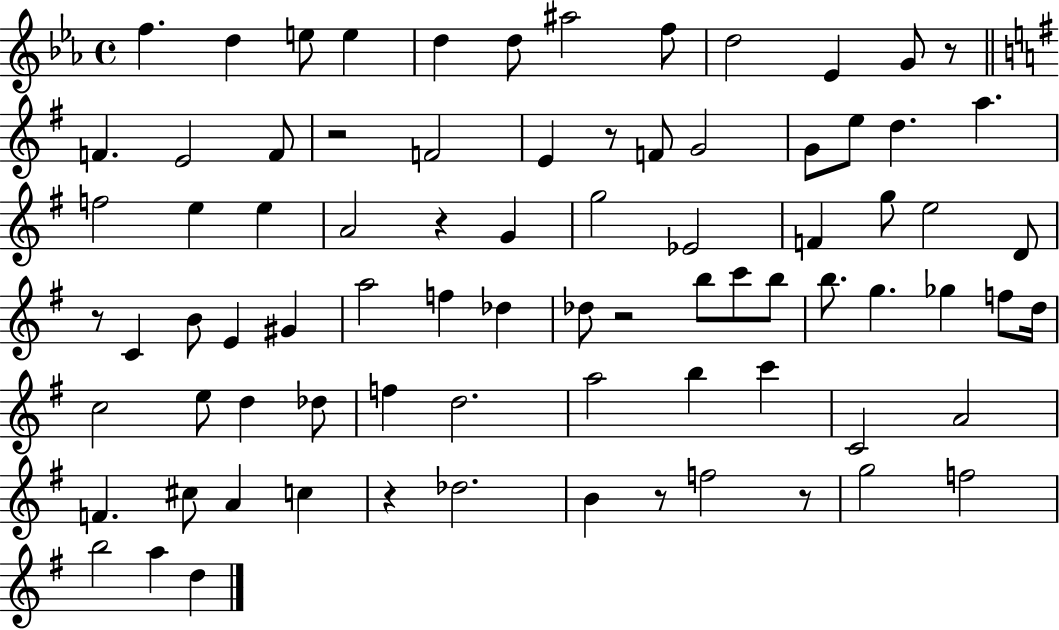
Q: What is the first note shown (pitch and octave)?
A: F5